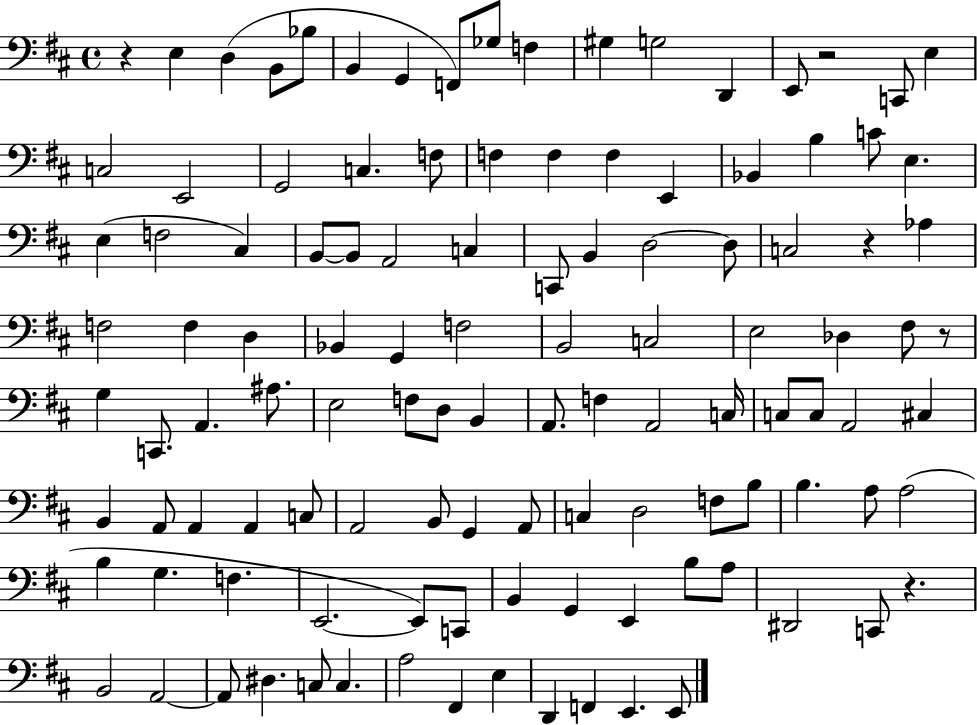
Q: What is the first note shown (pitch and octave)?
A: E3